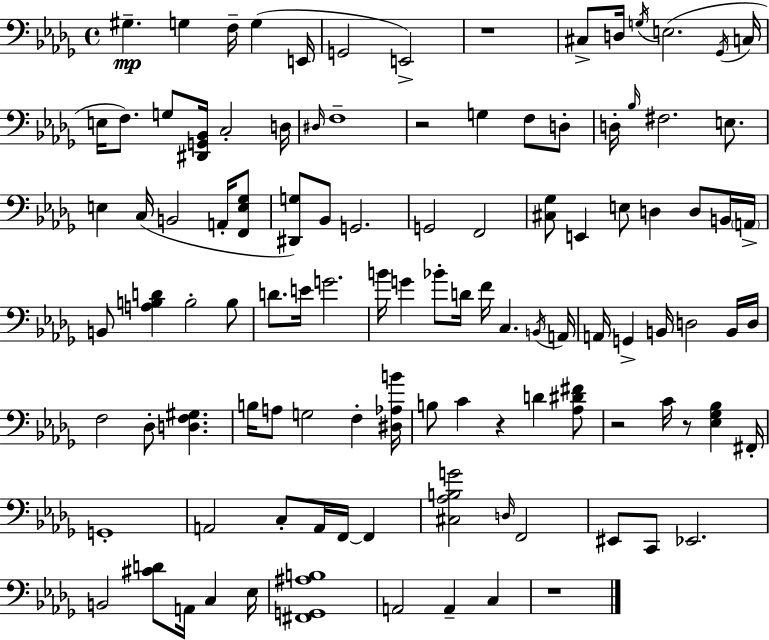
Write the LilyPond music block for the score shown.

{
  \clef bass
  \time 4/4
  \defaultTimeSignature
  \key bes \minor
  gis4.--\mp g4 f16-- g4( e,16 | g,2 e,2->) | r1 | cis8-> d16 \acciaccatura { g16 }( e2. \acciaccatura { ges,16 } c16 | \break e16 f8.) g8 <dis, g, bes,>16 c2-. d16 | \grace { dis16 } f1-- | r2 g4 f8 d8-. | d16-. \grace { bes16 } fis2. e8. | \break e4 c16( b,2 a,16-. <f, e ges>8 | <dis, g>8) bes,8 g,2. | g,2 f,2 | <cis ges>8 e,4 e8 d4 d8 b,16 \parenthesize a,16-> | \break b,8 <a b d'>4 b2-. b8 | d'8. e'16 g'2. | b'16 g'4 bes'8-. d'16 f'16 c4. \acciaccatura { b,16 } a,16 | a,16 g,4-> b,16 d2 b,16 d16 | \break f2 des8-. <d f gis>4. | b16 a8 g2 f4-. <dis aes b'>16 | b8 c'4 r4 d'4 <aes dis' fis'>8 | r2 c'16 r8 <ees ges bes>4 fis,16-. | \break g,1-. | a,2 c8-. a,16 f,16~ f,4 | <cis aes b g'>2 \grace { d16 } f,2 | eis,8 c,8 ees,2. | \break b,2 <cis' d'>8 a,16 c4 ees16 | <fis, g, ais b>1 | a,2 a,4-- c4 | r1 | \break \bar "|."
}